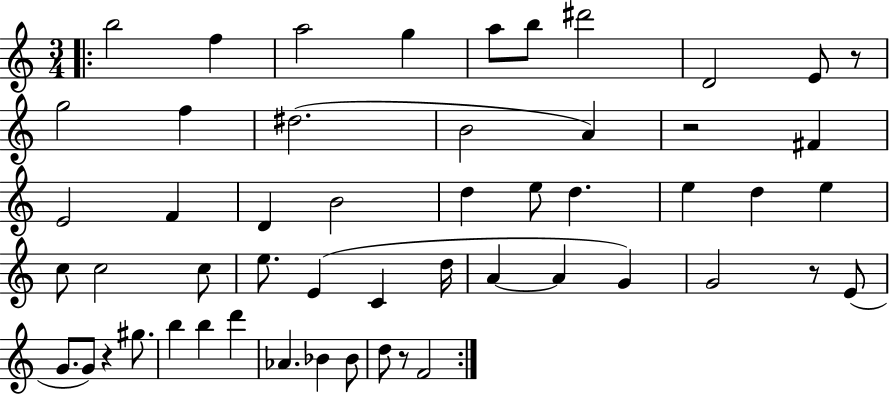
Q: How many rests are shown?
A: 5